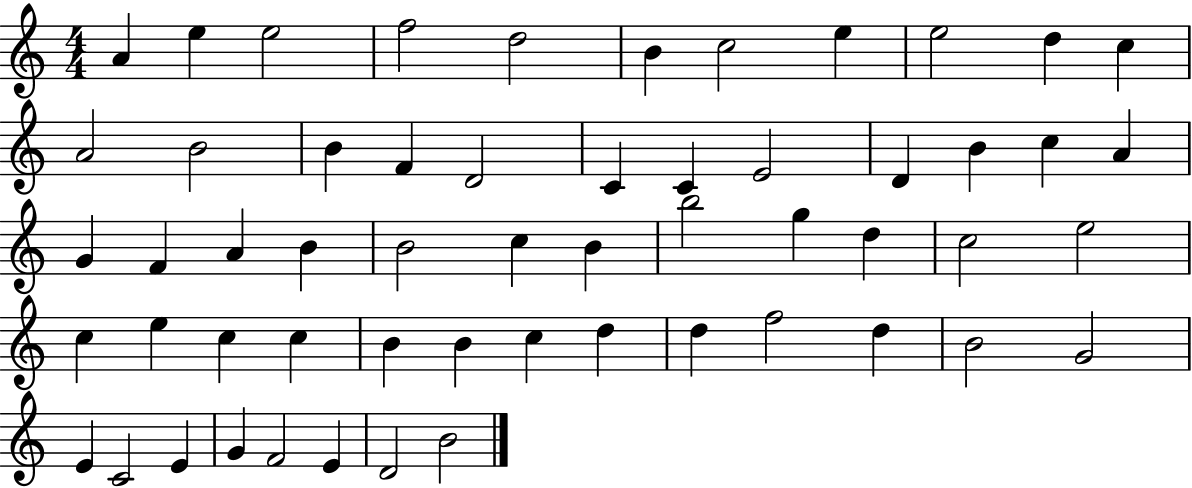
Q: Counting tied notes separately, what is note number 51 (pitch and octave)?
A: E4